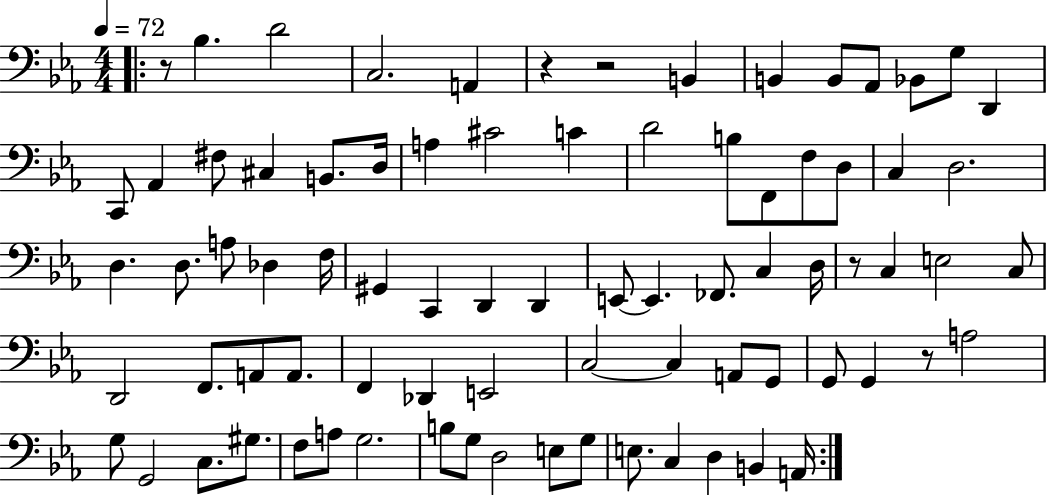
R/e Bb3/q. D4/h C3/h. A2/q R/q R/h B2/q B2/q B2/e Ab2/e Bb2/e G3/e D2/q C2/e Ab2/q F#3/e C#3/q B2/e. D3/s A3/q C#4/h C4/q D4/h B3/e F2/e F3/e D3/e C3/q D3/h. D3/q. D3/e. A3/e Db3/q F3/s G#2/q C2/q D2/q D2/q E2/e E2/q. Fb2/e. C3/q D3/s R/e C3/q E3/h C3/e D2/h F2/e. A2/e A2/e. F2/q Db2/q E2/h C3/h C3/q A2/e G2/e G2/e G2/q R/e A3/h G3/e G2/h C3/e. G#3/e. F3/e A3/e G3/h. B3/e G3/e D3/h E3/e G3/e E3/e. C3/q D3/q B2/q A2/s